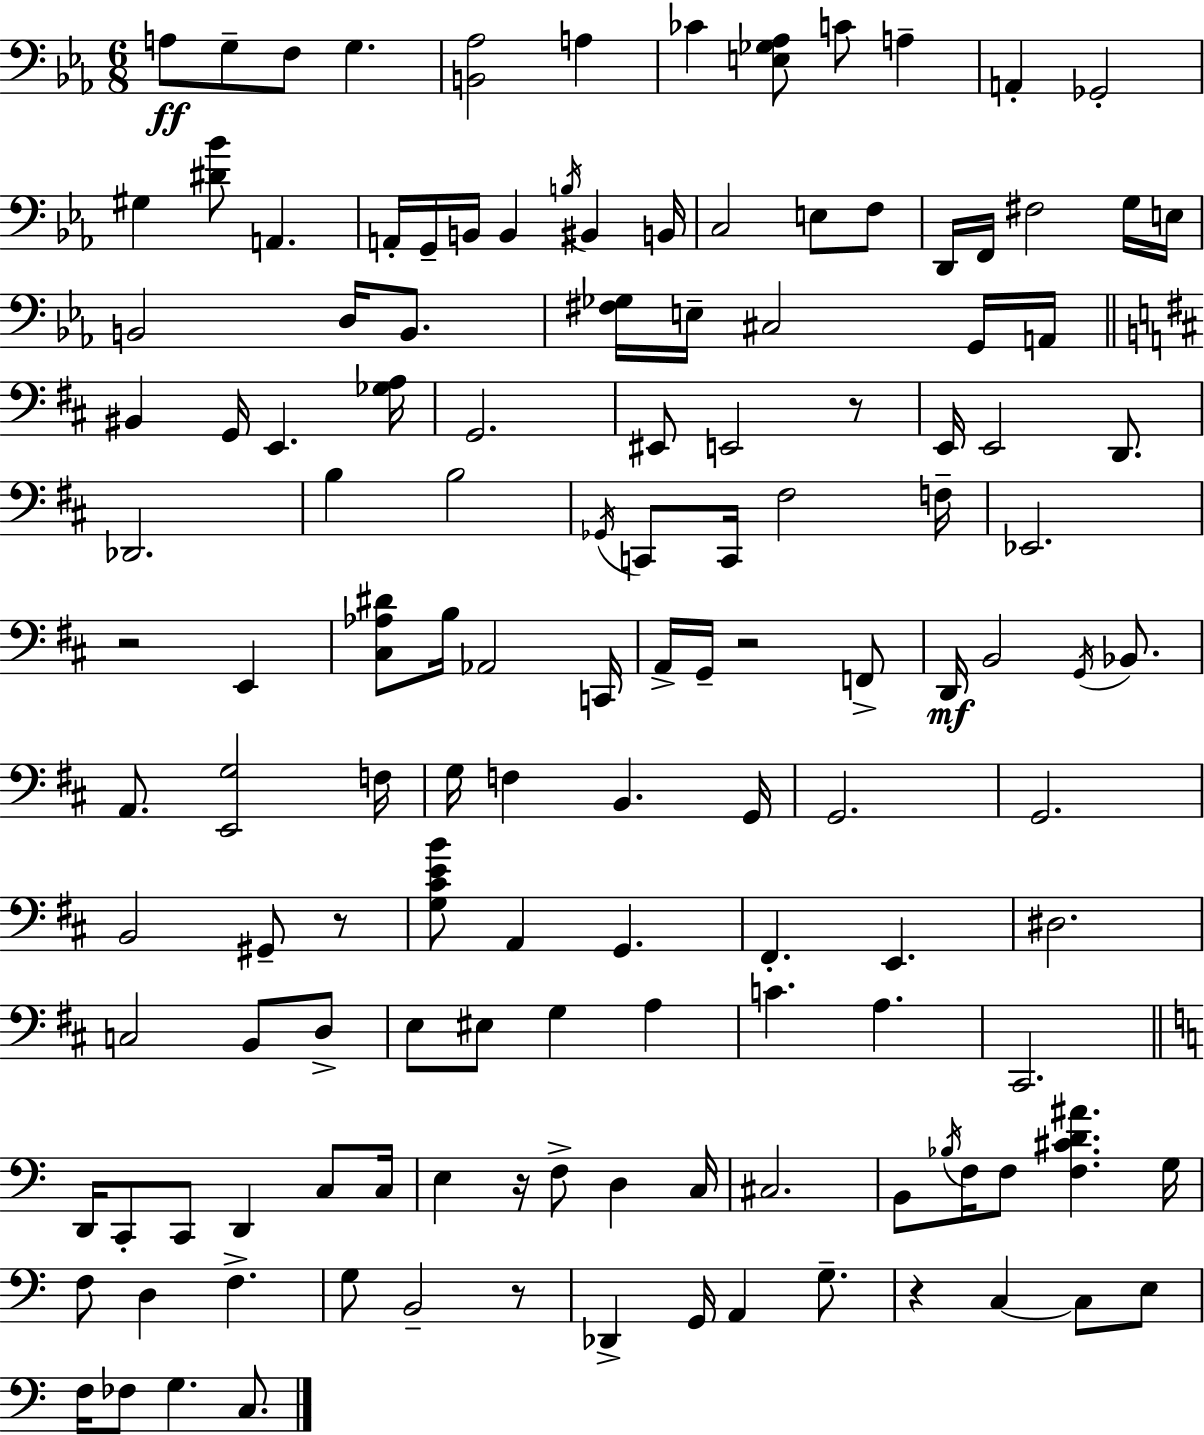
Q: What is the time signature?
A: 6/8